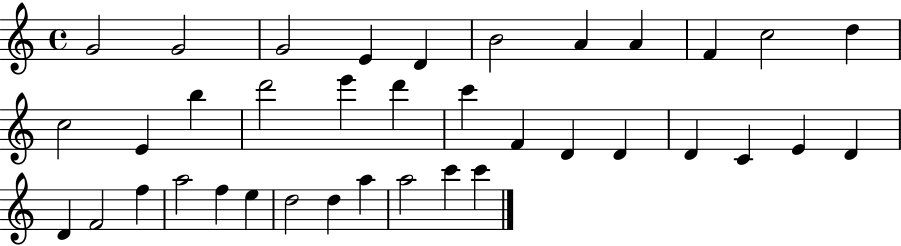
{
  \clef treble
  \time 4/4
  \defaultTimeSignature
  \key c \major
  g'2 g'2 | g'2 e'4 d'4 | b'2 a'4 a'4 | f'4 c''2 d''4 | \break c''2 e'4 b''4 | d'''2 e'''4 d'''4 | c'''4 f'4 d'4 d'4 | d'4 c'4 e'4 d'4 | \break d'4 f'2 f''4 | a''2 f''4 e''4 | d''2 d''4 a''4 | a''2 c'''4 c'''4 | \break \bar "|."
}